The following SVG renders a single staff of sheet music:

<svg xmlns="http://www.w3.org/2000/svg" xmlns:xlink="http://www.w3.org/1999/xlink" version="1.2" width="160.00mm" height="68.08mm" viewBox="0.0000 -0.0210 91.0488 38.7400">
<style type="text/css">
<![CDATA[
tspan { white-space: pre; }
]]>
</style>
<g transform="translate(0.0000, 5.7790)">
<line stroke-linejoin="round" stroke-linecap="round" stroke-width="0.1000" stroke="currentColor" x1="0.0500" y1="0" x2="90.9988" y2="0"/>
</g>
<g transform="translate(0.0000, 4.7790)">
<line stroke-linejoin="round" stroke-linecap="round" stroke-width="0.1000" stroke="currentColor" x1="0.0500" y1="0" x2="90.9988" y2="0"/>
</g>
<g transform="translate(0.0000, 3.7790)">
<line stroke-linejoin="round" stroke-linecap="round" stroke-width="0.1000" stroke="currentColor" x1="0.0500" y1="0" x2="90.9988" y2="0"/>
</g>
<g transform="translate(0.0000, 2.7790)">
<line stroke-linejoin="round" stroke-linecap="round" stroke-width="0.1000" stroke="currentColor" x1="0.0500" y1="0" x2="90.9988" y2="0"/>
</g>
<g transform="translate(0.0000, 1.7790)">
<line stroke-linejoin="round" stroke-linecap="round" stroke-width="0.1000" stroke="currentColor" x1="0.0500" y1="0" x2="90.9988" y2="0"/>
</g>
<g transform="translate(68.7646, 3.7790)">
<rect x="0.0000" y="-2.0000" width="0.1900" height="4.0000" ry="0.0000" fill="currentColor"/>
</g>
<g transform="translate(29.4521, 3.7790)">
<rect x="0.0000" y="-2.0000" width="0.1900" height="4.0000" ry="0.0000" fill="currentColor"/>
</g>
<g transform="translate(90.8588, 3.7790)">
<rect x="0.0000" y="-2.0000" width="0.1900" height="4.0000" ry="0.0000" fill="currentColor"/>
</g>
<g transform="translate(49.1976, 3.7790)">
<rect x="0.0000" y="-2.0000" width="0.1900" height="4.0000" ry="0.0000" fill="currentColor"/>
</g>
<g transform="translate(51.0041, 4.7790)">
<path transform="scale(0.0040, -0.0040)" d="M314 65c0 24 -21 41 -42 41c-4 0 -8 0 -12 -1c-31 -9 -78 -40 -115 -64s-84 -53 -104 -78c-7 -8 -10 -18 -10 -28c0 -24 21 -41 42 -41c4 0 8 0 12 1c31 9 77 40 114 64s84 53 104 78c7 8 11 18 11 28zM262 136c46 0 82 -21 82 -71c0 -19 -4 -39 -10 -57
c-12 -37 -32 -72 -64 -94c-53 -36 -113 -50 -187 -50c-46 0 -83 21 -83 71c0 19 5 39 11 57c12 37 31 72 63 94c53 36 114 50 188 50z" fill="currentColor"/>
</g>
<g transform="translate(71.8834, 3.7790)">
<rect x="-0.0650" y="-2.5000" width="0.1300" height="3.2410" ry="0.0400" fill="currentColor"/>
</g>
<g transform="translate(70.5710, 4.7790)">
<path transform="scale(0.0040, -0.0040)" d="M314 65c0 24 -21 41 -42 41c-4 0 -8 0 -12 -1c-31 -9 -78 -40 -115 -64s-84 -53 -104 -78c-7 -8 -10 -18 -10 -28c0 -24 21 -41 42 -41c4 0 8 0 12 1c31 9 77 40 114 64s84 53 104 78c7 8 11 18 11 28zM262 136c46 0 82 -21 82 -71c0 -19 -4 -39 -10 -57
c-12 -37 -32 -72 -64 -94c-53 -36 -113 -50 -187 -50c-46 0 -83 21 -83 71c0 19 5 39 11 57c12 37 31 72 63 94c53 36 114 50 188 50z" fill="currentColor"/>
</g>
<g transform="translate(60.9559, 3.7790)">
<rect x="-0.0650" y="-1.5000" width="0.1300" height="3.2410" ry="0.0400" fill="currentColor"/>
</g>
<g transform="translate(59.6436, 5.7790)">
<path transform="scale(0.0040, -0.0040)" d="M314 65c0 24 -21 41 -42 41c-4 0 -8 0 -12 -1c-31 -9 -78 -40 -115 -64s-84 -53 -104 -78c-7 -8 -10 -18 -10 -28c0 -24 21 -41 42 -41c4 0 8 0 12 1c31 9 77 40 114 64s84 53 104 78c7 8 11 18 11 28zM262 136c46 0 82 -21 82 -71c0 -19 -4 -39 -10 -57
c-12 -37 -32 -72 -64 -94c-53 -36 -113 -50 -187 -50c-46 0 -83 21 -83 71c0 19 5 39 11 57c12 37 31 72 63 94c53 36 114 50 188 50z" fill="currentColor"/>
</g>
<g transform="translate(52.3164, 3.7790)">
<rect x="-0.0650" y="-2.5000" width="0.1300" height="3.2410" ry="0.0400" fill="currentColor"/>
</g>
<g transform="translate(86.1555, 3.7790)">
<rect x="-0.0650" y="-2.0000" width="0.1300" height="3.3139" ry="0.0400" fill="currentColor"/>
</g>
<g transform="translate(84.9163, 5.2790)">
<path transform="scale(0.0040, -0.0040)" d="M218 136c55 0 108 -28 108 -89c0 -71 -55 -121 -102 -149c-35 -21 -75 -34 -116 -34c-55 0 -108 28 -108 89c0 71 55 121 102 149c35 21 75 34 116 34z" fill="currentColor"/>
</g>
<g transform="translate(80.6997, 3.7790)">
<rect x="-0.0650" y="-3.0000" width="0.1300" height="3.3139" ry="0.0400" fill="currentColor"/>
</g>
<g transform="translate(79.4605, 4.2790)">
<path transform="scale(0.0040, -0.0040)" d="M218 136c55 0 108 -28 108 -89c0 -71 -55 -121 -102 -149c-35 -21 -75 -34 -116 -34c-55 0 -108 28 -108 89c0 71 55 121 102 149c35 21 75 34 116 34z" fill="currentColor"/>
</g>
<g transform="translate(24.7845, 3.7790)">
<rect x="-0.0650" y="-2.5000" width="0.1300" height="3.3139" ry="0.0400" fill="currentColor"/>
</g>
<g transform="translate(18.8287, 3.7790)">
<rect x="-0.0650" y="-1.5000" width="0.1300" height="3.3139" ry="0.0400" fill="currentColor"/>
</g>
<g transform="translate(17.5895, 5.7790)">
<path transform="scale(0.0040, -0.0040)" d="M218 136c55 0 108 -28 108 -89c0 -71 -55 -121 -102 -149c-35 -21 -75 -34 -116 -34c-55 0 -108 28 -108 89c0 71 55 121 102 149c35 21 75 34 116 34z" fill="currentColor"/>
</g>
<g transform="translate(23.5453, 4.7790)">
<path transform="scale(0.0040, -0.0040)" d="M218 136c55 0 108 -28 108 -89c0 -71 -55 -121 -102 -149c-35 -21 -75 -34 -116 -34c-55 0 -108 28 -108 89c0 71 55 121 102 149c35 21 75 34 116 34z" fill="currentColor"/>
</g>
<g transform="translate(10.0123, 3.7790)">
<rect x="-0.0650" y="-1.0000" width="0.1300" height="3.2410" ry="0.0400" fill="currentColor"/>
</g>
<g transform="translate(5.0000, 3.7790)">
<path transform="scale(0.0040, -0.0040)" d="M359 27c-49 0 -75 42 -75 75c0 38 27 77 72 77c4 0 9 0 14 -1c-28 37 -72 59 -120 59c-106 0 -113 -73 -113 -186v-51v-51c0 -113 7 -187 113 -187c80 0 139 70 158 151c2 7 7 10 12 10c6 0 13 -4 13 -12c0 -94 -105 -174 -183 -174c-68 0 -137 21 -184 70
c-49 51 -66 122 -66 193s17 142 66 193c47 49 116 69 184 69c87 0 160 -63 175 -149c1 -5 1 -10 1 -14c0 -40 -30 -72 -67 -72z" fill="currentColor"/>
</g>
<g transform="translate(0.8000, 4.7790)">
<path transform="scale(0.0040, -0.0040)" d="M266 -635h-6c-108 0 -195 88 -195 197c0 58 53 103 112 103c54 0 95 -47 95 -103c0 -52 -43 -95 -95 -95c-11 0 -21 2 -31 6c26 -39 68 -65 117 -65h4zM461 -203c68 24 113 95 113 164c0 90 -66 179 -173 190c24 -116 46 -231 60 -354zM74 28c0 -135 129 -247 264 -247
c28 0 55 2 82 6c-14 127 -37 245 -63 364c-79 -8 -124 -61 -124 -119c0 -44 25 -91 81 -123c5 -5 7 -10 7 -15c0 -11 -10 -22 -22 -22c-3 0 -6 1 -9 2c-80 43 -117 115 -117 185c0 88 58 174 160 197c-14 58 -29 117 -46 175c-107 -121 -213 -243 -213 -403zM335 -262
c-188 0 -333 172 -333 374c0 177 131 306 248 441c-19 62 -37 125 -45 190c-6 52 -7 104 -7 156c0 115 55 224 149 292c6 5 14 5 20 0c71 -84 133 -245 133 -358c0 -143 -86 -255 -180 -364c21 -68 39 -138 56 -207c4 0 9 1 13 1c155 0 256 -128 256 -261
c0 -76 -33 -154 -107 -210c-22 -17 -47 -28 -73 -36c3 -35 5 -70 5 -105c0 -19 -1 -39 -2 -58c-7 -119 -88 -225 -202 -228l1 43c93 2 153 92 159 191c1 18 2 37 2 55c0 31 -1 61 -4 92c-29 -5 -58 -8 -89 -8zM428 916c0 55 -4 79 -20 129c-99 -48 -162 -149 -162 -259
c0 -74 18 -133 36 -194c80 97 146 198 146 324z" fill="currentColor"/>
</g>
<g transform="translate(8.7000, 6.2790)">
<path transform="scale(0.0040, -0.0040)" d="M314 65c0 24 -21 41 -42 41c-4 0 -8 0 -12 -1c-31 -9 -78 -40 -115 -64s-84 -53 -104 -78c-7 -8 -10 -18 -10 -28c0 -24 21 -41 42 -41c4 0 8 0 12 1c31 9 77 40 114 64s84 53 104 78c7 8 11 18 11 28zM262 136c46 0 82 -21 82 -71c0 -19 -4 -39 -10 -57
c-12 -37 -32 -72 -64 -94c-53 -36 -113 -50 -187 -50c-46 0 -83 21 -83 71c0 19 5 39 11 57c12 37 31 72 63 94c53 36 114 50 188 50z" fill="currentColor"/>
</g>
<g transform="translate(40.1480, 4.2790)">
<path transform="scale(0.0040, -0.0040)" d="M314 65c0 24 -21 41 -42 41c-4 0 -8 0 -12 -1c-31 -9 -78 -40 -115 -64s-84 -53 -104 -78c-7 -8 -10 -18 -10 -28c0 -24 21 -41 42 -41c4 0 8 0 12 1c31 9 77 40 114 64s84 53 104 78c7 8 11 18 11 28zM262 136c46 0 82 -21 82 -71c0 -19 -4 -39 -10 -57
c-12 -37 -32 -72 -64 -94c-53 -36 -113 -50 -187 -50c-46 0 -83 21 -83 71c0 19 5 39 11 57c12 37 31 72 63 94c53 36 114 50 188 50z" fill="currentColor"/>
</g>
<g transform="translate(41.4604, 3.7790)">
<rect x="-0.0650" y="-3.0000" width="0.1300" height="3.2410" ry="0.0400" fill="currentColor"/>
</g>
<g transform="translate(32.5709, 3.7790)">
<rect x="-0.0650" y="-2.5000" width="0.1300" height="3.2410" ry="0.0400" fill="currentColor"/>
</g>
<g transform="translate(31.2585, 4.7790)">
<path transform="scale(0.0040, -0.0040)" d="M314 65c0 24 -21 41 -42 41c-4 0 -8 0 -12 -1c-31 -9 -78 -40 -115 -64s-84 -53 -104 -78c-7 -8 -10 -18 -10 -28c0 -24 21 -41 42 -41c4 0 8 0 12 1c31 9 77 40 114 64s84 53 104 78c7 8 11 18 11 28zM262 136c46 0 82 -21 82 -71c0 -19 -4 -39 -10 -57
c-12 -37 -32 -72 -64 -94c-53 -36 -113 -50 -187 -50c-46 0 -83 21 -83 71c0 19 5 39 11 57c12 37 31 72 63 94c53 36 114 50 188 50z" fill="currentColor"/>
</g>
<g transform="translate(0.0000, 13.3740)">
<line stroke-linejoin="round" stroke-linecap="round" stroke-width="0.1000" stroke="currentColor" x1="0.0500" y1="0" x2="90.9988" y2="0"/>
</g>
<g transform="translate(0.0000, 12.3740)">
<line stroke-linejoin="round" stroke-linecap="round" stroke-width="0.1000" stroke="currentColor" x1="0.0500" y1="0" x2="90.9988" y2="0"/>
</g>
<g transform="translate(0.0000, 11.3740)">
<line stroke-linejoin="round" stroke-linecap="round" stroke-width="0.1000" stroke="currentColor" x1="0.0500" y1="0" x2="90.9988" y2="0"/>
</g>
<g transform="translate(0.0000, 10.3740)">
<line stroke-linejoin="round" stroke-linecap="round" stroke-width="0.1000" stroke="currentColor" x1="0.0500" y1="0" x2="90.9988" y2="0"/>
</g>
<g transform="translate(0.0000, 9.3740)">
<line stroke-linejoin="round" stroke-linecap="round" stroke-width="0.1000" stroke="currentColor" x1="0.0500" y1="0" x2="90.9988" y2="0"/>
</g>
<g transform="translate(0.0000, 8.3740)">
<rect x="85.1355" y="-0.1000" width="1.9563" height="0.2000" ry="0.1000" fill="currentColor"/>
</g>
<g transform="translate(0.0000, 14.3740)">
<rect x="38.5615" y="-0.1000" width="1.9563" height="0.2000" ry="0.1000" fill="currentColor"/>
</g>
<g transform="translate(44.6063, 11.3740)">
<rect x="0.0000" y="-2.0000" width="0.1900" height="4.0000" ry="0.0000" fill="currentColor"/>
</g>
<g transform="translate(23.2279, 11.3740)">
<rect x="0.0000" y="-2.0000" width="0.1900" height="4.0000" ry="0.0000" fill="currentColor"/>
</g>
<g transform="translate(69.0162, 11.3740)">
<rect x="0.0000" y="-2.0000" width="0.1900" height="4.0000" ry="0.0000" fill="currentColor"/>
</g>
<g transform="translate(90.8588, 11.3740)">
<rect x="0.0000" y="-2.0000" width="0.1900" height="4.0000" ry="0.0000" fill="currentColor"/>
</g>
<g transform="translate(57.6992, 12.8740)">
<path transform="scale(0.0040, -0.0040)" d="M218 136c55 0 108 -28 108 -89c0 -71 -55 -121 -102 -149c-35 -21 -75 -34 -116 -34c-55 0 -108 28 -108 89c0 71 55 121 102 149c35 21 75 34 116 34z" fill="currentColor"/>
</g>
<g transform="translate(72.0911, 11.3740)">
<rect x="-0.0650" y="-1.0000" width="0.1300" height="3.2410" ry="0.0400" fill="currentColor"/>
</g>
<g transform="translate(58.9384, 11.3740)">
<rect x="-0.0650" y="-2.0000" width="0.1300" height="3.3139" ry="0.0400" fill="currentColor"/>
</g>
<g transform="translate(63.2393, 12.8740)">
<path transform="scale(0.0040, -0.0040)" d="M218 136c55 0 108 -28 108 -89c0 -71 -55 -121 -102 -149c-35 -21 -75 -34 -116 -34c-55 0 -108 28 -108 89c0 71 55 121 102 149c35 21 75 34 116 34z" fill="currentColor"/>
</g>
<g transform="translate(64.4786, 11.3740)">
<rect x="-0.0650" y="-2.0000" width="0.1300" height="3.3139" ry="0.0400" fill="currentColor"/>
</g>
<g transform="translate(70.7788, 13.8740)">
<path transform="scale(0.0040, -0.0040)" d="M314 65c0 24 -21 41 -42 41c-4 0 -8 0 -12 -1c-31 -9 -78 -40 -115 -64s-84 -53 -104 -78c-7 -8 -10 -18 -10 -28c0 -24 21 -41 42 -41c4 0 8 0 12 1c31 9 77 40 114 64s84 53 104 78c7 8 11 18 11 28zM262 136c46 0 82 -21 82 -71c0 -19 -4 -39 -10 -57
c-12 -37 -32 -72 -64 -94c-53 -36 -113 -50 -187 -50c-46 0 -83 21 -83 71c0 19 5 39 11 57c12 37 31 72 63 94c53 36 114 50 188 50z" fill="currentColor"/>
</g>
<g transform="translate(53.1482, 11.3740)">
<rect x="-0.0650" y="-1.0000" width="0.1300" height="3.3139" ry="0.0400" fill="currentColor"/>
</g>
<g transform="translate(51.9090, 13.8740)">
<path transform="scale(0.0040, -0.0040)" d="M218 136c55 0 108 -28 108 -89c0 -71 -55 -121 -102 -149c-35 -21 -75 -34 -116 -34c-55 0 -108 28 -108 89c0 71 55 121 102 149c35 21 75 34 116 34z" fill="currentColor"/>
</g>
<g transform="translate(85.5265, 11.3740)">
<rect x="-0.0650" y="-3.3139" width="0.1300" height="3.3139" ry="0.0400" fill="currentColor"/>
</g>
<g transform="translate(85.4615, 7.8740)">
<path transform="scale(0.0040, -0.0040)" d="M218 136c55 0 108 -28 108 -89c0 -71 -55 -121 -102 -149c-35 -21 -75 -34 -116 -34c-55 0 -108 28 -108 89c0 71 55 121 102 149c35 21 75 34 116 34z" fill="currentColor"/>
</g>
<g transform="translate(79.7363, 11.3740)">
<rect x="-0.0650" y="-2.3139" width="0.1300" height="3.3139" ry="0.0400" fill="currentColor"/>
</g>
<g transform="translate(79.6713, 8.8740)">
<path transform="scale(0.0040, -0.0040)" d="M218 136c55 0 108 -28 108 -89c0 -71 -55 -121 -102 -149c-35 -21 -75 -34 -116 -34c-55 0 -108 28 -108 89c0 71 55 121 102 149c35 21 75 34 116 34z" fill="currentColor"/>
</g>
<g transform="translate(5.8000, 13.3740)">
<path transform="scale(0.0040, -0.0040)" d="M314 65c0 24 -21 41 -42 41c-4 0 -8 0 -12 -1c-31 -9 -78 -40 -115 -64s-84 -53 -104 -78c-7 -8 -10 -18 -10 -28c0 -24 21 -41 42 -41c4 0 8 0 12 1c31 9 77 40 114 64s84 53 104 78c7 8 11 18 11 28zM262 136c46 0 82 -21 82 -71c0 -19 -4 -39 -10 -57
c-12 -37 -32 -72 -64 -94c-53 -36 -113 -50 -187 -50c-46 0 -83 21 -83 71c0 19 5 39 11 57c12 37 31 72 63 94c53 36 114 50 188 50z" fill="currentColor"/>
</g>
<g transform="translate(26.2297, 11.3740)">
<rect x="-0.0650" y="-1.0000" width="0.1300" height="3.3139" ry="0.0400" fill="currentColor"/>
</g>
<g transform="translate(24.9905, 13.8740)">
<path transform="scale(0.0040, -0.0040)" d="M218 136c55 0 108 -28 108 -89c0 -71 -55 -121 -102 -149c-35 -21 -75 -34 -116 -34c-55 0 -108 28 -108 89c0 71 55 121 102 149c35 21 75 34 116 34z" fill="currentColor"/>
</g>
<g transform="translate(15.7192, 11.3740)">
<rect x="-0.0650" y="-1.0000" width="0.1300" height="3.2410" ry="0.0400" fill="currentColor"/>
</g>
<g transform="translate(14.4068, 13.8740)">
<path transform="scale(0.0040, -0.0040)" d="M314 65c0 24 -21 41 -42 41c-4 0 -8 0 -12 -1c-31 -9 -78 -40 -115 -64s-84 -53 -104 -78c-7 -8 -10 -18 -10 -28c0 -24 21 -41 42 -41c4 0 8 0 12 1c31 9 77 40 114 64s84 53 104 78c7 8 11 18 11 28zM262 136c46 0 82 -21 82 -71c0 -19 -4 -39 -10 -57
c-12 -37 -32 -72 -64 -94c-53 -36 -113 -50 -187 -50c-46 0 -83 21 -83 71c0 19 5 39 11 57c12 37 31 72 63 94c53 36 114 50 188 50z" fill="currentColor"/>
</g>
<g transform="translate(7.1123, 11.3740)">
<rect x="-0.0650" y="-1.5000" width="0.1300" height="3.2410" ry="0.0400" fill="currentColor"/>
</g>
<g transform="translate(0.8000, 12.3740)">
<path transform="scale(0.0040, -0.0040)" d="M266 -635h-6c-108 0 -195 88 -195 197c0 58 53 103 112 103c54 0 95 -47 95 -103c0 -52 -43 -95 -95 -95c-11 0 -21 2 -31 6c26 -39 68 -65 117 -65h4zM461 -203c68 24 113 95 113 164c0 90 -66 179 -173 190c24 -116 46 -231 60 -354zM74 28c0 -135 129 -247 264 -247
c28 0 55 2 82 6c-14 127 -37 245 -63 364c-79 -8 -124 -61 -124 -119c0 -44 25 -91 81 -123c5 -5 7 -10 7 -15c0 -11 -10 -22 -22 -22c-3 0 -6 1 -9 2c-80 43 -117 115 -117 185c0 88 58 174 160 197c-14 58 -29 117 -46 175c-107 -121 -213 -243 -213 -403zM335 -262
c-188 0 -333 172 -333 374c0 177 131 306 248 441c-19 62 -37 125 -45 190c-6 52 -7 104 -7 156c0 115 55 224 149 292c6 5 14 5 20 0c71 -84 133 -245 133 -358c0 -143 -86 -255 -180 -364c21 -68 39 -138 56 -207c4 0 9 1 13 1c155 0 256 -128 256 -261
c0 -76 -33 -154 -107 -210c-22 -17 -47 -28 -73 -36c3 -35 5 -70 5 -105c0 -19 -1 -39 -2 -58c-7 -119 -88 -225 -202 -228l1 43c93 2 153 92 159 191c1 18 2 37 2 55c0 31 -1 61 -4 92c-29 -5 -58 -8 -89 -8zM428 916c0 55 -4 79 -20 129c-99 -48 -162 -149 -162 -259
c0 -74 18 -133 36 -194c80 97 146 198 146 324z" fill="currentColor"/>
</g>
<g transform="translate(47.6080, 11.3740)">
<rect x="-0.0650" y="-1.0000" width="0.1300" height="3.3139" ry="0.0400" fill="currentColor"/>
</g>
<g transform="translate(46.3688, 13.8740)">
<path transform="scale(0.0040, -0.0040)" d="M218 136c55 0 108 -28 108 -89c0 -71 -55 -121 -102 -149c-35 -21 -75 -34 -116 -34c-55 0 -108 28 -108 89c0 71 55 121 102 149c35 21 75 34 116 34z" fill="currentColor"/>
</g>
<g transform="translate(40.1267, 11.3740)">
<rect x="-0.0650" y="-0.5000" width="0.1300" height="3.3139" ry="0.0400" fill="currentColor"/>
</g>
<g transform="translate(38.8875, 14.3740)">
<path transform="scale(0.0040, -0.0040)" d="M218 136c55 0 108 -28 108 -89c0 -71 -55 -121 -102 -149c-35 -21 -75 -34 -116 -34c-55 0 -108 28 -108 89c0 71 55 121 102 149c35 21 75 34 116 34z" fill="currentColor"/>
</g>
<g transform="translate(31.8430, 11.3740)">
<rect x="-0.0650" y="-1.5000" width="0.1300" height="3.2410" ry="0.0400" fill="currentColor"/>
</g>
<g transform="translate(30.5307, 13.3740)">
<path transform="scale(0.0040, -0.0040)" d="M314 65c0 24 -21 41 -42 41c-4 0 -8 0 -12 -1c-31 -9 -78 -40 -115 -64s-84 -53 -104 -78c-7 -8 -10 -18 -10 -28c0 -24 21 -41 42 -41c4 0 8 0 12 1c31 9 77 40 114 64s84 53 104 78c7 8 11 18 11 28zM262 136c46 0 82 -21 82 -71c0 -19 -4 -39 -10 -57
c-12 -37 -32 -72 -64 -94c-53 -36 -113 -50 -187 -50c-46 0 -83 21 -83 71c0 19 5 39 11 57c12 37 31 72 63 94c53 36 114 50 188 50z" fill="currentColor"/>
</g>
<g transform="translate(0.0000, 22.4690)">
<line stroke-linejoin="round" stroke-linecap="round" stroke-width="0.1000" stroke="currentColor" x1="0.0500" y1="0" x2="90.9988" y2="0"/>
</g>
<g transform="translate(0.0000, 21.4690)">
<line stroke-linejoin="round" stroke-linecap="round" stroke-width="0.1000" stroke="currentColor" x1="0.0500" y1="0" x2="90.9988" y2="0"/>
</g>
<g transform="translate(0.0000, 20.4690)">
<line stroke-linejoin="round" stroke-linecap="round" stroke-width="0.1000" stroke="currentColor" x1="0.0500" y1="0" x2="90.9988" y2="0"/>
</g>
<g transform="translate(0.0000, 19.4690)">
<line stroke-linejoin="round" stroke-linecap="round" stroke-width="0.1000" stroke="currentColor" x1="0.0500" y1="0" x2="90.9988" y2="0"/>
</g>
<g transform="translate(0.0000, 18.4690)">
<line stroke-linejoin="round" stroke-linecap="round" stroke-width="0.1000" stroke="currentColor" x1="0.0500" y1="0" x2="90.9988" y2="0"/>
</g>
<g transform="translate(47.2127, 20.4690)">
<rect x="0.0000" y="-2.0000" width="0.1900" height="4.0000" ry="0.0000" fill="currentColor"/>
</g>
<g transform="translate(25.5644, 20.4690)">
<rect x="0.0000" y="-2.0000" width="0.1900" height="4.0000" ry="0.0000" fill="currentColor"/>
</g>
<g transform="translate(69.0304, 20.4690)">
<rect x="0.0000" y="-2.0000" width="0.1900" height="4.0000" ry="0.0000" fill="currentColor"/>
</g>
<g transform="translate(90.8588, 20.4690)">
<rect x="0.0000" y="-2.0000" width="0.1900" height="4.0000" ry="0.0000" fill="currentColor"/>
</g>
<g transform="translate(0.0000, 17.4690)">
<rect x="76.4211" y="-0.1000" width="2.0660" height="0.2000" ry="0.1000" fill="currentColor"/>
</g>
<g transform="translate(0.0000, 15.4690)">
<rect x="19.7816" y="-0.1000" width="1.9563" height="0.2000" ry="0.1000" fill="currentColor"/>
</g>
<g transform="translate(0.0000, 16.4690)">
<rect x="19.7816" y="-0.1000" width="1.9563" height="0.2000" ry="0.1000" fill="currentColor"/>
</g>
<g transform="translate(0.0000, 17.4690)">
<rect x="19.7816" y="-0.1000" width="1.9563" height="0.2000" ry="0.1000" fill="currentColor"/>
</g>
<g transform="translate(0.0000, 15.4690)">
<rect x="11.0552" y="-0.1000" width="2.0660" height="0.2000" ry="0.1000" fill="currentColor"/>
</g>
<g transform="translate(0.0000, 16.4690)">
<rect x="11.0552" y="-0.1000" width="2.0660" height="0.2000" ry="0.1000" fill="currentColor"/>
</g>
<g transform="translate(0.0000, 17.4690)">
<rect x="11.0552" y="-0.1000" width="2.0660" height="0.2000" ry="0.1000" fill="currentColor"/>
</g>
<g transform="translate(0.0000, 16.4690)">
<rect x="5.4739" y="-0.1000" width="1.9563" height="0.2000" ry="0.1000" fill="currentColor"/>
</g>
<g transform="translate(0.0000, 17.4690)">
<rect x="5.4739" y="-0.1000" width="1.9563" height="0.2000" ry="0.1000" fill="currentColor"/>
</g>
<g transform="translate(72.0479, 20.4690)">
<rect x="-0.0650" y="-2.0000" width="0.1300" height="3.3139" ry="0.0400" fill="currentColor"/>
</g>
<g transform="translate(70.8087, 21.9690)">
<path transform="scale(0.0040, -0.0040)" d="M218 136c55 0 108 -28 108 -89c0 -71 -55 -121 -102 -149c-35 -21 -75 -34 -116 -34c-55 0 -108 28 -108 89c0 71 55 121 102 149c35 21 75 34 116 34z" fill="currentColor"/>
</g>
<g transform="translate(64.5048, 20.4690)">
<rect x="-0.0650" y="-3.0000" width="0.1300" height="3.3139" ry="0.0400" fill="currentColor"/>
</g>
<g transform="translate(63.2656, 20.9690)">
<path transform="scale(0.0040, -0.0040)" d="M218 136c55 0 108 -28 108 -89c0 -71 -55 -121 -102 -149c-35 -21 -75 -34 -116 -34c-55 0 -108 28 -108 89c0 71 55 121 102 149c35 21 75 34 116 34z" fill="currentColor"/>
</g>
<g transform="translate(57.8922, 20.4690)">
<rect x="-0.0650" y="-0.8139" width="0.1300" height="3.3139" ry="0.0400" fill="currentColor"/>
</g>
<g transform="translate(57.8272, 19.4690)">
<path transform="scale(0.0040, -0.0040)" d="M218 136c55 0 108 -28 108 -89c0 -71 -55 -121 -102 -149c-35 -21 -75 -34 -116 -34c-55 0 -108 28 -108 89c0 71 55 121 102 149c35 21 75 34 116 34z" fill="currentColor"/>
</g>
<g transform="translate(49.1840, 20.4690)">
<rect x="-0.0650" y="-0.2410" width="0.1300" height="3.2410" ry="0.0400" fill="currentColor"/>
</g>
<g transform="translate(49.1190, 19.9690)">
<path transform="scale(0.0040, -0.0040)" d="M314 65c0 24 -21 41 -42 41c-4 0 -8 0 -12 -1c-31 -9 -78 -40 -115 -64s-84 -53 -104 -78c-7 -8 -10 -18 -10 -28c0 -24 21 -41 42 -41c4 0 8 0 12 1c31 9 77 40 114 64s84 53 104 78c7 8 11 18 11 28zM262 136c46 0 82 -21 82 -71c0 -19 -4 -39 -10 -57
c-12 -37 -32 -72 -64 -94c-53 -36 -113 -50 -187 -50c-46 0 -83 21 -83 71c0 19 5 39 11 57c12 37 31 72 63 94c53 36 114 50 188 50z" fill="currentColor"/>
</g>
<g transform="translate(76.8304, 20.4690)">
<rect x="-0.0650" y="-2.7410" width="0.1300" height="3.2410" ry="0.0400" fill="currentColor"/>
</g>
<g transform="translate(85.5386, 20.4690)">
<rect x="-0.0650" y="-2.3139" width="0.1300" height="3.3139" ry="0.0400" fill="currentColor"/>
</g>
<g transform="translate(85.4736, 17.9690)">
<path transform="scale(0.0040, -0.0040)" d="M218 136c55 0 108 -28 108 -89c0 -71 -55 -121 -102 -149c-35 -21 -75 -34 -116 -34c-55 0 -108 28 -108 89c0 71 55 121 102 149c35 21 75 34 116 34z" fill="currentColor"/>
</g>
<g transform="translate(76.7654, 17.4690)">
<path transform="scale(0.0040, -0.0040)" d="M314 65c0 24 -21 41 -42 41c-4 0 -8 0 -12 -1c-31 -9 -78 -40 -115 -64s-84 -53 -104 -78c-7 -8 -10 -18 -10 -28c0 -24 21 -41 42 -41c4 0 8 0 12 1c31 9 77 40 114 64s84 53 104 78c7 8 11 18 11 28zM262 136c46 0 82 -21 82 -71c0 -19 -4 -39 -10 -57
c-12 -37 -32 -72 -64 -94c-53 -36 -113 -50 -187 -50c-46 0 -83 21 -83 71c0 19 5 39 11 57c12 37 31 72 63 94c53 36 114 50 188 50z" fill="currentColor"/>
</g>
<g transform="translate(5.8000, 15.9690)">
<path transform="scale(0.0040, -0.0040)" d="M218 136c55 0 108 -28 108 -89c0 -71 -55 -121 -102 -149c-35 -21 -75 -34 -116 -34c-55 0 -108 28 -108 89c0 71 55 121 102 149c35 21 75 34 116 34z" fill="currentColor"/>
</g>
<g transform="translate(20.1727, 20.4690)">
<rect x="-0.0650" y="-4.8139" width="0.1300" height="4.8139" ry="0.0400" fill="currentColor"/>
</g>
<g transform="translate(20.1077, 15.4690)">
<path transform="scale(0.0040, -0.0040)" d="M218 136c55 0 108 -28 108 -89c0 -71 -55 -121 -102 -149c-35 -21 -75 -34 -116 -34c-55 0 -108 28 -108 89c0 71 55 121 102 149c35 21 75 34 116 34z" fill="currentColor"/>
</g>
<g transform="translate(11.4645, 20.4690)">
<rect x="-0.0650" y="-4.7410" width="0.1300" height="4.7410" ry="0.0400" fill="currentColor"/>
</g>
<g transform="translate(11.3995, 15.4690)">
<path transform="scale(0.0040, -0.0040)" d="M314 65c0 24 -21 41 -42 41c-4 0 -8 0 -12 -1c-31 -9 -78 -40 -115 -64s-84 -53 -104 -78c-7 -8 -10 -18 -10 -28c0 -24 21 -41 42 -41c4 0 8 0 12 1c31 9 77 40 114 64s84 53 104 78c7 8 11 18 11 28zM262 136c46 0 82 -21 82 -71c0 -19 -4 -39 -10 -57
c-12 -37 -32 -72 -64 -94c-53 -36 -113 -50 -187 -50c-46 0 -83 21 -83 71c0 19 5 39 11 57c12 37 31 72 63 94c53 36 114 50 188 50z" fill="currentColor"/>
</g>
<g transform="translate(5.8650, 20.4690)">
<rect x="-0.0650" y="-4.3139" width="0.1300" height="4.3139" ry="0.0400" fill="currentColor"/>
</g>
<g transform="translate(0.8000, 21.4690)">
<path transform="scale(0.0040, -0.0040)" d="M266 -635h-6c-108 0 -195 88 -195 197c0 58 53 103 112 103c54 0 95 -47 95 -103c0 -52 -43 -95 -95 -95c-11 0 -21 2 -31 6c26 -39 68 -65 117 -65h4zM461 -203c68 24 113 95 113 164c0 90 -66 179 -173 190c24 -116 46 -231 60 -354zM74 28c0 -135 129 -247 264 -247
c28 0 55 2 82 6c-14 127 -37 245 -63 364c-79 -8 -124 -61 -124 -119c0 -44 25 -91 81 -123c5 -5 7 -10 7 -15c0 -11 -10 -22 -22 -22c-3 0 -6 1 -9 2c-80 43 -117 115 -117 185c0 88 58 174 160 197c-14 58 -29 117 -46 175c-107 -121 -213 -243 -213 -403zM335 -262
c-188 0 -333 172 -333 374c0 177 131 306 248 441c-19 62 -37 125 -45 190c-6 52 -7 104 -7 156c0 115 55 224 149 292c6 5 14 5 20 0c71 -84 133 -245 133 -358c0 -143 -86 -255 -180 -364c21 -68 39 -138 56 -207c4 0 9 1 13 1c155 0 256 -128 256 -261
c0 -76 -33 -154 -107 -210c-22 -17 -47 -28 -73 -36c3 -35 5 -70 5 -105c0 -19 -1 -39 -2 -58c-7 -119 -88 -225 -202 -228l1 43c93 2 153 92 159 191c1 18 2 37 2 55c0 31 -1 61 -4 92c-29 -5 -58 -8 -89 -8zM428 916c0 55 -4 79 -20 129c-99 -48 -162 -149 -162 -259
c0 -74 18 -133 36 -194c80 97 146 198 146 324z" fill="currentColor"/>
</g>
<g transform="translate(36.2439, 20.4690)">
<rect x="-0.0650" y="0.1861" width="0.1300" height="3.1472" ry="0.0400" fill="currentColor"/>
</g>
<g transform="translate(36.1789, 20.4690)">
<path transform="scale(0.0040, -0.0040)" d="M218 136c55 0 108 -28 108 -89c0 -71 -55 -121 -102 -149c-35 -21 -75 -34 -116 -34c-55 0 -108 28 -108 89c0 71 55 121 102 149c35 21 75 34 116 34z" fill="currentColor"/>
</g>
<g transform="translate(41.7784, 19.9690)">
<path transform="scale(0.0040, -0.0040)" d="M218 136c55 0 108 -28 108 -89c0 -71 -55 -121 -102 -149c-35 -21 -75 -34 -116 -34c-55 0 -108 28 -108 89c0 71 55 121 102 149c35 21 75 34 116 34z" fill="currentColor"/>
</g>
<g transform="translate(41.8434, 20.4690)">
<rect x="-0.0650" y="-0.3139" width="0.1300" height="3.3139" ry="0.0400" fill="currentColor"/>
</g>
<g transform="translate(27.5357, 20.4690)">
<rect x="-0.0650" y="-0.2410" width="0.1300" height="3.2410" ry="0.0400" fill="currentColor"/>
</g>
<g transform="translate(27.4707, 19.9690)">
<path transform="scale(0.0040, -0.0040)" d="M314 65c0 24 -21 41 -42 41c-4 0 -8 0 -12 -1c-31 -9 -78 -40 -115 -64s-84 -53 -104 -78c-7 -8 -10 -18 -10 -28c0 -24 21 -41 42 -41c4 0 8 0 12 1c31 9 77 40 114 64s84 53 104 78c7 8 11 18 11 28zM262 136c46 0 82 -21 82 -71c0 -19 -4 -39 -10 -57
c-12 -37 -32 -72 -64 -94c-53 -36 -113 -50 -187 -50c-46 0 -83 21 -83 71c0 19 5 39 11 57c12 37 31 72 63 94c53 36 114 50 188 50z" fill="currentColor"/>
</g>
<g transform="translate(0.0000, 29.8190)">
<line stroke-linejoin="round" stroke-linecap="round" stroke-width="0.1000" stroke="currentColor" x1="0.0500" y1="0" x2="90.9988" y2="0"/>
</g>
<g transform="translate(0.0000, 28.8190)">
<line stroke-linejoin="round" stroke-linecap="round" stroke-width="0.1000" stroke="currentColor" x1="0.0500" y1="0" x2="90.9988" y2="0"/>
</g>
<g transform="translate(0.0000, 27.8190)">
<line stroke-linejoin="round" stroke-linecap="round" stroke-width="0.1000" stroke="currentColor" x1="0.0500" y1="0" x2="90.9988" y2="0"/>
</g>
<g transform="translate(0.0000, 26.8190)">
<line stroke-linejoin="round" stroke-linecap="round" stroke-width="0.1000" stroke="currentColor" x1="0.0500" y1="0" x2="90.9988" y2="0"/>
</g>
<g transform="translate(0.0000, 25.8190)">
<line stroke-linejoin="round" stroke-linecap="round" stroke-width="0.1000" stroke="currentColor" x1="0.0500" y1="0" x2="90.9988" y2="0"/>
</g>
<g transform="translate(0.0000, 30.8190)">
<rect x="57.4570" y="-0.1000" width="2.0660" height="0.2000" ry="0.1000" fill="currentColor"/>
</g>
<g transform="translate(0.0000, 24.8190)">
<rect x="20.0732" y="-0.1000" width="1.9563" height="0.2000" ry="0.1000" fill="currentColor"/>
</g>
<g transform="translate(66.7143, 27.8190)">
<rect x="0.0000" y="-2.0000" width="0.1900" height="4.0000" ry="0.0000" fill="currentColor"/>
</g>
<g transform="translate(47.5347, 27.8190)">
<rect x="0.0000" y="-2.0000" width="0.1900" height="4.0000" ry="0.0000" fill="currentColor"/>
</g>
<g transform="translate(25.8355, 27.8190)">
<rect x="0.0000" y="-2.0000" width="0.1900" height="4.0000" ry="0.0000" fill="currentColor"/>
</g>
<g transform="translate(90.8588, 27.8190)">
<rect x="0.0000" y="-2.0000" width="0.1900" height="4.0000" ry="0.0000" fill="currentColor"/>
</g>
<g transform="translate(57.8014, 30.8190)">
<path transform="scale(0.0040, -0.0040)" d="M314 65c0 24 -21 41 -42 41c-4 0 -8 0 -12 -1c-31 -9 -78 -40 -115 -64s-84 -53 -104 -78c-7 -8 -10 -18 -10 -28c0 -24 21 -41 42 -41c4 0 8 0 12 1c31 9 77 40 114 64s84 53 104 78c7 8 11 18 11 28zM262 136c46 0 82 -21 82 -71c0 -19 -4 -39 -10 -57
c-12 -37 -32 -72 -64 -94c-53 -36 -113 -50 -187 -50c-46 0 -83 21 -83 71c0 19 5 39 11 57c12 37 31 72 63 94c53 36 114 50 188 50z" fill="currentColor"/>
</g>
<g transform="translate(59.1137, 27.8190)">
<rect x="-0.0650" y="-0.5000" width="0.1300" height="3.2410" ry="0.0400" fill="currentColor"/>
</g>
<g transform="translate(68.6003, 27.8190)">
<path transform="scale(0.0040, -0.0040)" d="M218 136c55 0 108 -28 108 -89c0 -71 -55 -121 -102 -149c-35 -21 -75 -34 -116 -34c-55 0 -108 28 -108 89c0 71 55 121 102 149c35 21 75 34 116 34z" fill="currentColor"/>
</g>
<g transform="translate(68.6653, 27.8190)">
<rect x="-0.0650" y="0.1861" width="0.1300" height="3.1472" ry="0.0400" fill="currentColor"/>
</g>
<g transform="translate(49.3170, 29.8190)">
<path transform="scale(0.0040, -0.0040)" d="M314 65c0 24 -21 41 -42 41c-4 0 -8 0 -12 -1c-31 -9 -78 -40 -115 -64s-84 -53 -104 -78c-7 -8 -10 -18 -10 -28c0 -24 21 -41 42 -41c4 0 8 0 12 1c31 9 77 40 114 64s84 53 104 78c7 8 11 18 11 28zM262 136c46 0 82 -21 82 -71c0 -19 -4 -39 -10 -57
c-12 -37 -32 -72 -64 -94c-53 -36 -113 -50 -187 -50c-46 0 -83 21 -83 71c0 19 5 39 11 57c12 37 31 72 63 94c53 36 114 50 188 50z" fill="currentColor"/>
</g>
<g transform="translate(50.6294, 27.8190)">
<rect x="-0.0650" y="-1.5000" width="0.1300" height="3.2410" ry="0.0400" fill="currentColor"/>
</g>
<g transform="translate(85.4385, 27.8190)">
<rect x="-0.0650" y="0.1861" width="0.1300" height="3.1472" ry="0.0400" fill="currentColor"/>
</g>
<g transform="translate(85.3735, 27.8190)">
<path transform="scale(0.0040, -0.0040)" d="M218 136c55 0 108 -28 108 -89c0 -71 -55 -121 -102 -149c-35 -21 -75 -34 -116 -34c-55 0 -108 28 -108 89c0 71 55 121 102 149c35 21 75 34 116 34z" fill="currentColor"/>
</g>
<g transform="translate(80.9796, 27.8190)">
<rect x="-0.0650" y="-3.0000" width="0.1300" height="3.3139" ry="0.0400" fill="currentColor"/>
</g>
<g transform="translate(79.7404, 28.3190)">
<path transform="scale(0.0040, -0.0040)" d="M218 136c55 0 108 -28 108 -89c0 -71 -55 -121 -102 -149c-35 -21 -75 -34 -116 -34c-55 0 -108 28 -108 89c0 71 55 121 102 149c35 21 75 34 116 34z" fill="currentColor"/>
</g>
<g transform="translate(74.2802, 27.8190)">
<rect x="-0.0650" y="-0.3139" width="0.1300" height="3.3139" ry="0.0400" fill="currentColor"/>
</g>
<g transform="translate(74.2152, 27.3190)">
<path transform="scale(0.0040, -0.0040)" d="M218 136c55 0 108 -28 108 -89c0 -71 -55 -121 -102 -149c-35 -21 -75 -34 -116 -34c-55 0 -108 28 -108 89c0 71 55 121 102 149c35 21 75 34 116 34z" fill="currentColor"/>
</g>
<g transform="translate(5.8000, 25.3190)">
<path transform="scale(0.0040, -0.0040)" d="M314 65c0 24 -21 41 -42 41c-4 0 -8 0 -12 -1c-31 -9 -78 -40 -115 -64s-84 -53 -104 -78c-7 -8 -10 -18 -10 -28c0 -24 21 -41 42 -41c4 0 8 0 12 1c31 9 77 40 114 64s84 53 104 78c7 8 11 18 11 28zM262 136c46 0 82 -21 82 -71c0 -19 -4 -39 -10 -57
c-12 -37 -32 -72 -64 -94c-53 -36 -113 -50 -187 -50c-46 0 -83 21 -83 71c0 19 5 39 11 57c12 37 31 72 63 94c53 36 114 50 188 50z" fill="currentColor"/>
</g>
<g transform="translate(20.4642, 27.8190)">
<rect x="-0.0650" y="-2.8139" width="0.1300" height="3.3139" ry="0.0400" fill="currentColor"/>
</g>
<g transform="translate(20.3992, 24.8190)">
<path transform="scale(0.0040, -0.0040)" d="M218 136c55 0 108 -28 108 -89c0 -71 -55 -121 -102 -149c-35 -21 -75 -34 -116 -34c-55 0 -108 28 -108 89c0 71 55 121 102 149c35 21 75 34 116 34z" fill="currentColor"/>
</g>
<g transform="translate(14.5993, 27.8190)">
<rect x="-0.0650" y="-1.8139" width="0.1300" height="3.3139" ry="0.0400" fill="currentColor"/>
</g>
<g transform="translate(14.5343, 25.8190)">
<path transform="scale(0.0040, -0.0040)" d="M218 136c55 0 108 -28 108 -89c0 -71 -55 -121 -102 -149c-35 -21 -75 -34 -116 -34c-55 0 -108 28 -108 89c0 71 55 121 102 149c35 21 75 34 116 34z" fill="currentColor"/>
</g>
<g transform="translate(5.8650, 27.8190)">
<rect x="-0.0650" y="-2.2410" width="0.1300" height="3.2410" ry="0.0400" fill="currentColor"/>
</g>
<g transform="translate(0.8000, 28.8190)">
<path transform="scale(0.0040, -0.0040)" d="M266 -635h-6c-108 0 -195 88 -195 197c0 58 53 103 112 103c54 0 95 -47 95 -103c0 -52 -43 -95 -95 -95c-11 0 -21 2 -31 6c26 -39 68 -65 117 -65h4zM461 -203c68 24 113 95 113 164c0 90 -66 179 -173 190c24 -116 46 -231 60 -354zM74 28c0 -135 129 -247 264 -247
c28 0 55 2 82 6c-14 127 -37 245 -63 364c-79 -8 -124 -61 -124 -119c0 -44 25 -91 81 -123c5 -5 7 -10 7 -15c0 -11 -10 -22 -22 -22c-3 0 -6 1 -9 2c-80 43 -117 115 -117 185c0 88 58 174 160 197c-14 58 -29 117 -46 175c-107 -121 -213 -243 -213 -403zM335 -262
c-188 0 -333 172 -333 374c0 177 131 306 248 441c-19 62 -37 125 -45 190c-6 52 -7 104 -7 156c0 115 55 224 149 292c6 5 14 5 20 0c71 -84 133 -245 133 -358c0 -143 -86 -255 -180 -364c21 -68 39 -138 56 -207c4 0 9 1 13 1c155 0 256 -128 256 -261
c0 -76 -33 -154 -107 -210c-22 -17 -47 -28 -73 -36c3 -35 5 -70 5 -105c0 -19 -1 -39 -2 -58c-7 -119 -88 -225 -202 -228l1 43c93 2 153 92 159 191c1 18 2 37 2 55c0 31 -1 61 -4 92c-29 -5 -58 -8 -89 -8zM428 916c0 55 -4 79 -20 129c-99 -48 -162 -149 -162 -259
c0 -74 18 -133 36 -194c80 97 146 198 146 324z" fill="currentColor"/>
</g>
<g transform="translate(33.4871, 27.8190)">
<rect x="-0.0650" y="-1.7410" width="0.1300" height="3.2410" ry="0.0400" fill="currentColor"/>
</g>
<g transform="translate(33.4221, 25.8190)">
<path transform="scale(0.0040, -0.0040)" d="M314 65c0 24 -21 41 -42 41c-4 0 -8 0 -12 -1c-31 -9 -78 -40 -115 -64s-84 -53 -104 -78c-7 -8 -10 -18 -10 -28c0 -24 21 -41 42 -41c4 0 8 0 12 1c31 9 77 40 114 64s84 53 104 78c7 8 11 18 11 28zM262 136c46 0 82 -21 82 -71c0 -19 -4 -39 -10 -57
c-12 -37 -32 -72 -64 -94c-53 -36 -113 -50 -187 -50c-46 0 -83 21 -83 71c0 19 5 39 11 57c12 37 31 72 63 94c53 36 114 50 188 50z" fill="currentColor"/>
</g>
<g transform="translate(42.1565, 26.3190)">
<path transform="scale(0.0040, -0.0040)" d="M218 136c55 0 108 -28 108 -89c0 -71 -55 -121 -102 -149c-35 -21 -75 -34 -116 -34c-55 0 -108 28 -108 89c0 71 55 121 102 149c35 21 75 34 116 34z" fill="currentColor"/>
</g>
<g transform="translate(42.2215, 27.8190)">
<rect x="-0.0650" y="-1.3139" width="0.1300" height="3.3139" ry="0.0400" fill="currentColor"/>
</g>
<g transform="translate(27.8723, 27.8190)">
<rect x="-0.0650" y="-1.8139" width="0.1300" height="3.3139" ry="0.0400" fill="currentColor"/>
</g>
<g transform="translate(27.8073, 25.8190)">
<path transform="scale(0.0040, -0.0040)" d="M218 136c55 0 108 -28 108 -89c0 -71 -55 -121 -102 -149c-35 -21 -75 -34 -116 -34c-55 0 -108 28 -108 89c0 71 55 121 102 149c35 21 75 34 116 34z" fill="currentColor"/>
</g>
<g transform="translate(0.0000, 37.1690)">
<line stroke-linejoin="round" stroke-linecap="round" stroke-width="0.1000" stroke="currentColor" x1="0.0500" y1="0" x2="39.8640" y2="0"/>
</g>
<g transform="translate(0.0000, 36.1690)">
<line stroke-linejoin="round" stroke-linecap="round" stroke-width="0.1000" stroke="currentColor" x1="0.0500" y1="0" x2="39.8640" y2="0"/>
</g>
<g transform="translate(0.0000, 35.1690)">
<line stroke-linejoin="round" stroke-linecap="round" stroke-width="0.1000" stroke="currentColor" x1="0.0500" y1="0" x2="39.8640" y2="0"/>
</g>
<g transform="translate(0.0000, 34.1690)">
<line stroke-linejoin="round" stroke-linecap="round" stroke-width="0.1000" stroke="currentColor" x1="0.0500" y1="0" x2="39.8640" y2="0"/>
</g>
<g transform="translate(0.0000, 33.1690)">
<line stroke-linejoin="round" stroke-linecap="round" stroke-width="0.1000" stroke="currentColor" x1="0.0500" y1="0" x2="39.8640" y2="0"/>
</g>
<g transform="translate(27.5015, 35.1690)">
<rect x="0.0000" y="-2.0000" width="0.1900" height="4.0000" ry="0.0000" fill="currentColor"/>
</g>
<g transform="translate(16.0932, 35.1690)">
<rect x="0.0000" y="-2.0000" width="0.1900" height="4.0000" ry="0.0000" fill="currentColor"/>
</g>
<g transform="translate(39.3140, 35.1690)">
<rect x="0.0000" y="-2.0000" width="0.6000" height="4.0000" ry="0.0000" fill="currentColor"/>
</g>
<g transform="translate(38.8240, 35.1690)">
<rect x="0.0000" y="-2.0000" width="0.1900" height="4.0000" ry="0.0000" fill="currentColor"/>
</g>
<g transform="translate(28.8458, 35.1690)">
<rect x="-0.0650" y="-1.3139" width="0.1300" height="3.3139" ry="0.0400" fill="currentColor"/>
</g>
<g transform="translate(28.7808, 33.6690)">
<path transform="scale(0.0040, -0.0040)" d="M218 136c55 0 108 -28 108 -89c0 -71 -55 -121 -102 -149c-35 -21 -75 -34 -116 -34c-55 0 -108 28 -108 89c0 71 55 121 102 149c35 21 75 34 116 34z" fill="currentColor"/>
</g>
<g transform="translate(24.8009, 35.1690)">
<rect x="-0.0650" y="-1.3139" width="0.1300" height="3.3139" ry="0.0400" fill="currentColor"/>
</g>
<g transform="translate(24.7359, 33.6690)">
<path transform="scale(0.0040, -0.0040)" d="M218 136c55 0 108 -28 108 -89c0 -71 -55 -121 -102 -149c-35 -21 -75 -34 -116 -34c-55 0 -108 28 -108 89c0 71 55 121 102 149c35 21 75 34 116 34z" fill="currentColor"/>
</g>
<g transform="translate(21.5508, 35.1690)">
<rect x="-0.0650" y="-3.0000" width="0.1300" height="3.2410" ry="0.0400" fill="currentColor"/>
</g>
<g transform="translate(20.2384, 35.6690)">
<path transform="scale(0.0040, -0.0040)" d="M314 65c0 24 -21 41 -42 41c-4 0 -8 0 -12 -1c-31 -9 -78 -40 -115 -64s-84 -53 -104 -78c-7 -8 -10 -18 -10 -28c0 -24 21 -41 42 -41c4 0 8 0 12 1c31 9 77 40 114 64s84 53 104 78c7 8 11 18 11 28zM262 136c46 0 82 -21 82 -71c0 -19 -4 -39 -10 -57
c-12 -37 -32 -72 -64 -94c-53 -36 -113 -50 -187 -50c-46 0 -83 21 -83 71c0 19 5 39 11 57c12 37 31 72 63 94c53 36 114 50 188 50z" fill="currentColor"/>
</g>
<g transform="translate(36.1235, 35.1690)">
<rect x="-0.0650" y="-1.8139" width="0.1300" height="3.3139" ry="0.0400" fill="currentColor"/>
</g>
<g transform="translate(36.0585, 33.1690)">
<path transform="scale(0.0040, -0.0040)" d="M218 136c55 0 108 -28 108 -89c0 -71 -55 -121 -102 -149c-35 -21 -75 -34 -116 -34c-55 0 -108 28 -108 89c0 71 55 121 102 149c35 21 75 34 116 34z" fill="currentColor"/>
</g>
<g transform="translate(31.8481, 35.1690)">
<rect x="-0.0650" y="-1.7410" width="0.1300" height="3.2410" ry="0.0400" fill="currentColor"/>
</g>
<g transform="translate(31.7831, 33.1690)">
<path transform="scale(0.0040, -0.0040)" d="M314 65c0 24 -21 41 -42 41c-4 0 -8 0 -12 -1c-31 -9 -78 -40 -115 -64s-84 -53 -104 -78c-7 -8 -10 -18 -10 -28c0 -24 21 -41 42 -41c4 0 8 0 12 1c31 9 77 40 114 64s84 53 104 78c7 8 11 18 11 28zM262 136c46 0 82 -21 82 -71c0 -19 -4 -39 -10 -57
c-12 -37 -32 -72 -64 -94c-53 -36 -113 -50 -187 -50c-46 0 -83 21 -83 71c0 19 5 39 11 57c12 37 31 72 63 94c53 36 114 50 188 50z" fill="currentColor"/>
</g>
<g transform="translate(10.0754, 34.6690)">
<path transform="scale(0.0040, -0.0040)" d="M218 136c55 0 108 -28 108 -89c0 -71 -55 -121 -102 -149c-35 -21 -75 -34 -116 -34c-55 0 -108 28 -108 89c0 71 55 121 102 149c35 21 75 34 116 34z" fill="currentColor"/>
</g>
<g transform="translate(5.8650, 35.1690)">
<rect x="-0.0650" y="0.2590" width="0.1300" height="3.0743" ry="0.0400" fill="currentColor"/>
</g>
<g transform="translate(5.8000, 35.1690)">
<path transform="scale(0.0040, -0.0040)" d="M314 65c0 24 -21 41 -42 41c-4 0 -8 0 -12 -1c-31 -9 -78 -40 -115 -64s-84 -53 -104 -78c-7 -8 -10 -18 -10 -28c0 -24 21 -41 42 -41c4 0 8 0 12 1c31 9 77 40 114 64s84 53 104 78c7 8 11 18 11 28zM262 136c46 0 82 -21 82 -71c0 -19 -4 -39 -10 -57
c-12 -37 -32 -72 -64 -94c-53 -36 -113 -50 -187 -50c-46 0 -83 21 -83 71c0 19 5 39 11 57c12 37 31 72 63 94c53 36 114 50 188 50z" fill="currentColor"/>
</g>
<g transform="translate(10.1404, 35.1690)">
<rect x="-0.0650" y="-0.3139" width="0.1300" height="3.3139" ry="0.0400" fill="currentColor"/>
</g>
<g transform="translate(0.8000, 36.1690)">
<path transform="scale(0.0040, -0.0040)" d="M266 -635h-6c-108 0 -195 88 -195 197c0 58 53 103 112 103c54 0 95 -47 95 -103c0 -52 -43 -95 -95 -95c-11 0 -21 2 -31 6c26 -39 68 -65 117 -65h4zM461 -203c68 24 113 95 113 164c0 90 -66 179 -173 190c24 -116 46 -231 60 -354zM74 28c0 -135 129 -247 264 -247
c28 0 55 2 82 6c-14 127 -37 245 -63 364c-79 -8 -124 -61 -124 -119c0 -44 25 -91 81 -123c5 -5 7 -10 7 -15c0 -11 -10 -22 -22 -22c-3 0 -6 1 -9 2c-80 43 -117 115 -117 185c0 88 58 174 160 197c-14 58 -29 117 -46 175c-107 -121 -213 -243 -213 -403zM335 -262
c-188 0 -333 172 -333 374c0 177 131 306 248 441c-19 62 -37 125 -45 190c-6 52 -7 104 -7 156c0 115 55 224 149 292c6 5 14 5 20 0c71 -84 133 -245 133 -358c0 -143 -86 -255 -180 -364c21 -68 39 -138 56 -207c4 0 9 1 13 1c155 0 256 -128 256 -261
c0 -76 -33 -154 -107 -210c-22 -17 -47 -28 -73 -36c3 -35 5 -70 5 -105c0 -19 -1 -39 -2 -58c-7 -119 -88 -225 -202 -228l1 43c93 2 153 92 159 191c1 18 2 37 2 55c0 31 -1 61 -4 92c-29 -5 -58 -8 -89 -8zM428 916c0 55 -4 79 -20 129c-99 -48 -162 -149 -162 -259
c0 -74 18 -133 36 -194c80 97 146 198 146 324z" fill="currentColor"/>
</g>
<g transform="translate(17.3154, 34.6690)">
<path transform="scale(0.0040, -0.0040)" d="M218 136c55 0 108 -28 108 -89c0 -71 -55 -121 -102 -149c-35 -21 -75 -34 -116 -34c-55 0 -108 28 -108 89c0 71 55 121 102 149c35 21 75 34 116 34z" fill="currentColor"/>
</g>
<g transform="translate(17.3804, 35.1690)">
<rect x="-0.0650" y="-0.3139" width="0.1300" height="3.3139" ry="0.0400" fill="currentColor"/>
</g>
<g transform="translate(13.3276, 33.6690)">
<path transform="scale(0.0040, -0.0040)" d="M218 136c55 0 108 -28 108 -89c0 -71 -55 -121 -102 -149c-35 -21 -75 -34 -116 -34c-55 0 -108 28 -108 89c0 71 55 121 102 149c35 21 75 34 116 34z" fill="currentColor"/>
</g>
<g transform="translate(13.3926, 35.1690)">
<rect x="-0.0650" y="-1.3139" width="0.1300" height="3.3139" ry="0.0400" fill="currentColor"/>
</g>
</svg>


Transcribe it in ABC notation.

X:1
T:
M:C
L:1/8
K:C
D4 E2 G2 | G4 A4 | G4 E4 | G4 A2 F2 |
E4 D4 | D2 E4 C2 | D2 D2 F2 F2 | D4 g2 b2 |
d'2 e'4 e'2 | c4 B2 c2 | c4 d2 A2 | F2 a4 g2 |
g4 f2 a2 | f2 f4 e2 | E4 C4 | B2 c2 A2 B2 |
B4 c2 e2 | c2 A4 e2 | e2 f4 f2 |]